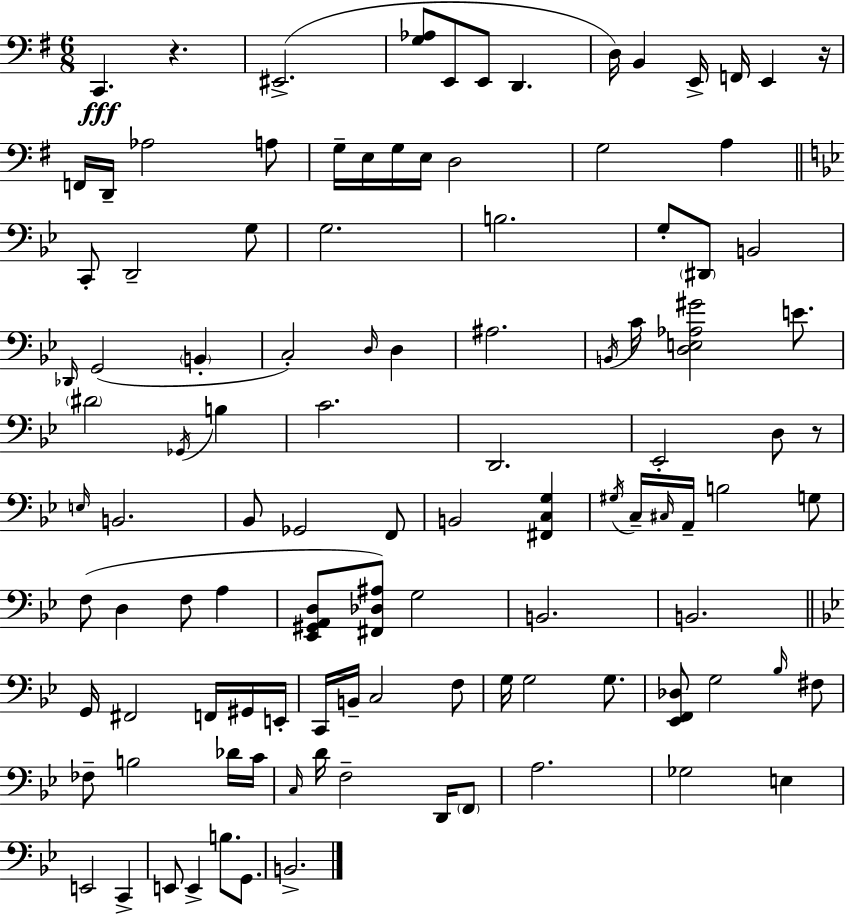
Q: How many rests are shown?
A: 3